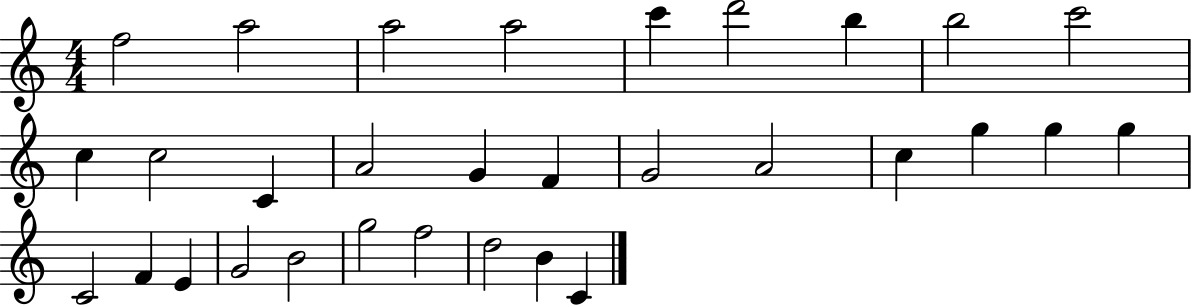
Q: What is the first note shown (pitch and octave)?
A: F5